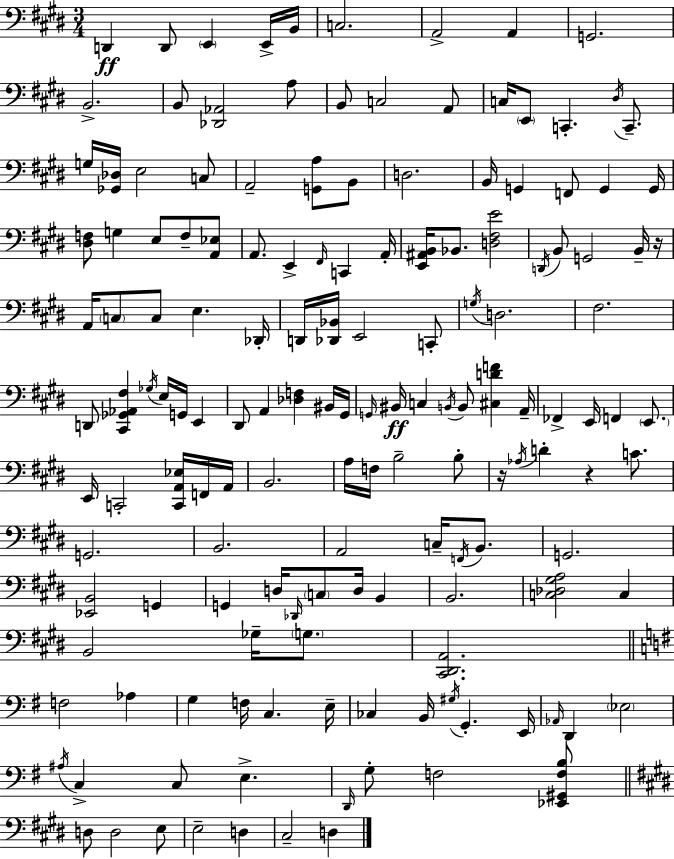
D2/q D2/e E2/q E2/s B2/s C3/h. A2/h A2/q G2/h. B2/h. B2/e [Db2,Ab2]/h A3/e B2/e C3/h A2/e C3/s E2/e C2/q. {D#3/s} C2/e. G3/s [Gb2,Db3]/s E3/h C3/e A2/h [G2,A3]/e B2/e D3/h. B2/s G2/q F2/e G2/q G2/s [D#3,F3]/e G3/q E3/e F3/e [A2,Eb3]/e A2/e. E2/q {F#2/s} C2/q A2/s [E2,A#2,B2]/s Bb2/e. [D3,F#3,E4]/h {D2/s} B2/e G2/h B2/s R/s A2/s C3/e C3/e E3/q. Db2/s D2/s [Db2,Bb2]/s E2/h C2/e {G3/s} D3/h. F#3/h. D2/e [C#2,Gb2,Ab2,F#3]/q {Gb3/s} E3/s G2/s E2/q D#2/e A2/q [Db3,F3]/q B#2/s G#2/s {G2/s} B#2/s C3/q {B2/s} B2/e [C#3,D4,F4]/q A2/s Fb2/q E2/s F2/q E2/e. E2/s C2/h [C2,A2,Eb3]/s F2/s A2/s B2/h. A3/s F3/s B3/h B3/e R/s {Ab3/s} D4/q R/q C4/e. G2/h. B2/h. A2/h C3/s {F2/s} B2/e. G2/h. [Eb2,B2]/h G2/q G2/q D3/s {Db2/s} C3/e D3/s B2/q B2/h. [C3,Db3,G#3,A3]/h C3/q B2/h Gb3/s G3/e. [C#2,D#2,A2]/h. F3/h Ab3/q G3/q F3/s C3/q. E3/s Cb3/q B2/s {G#3/s} G2/q. E2/s {Ab2/s} D2/q Eb3/h {A#3/s} C3/q C3/e E3/q. {D2/s} G3/e F3/h [Eb2,G#2,F3,B3]/e D3/e D3/h E3/e E3/h D3/q C#3/h D3/q